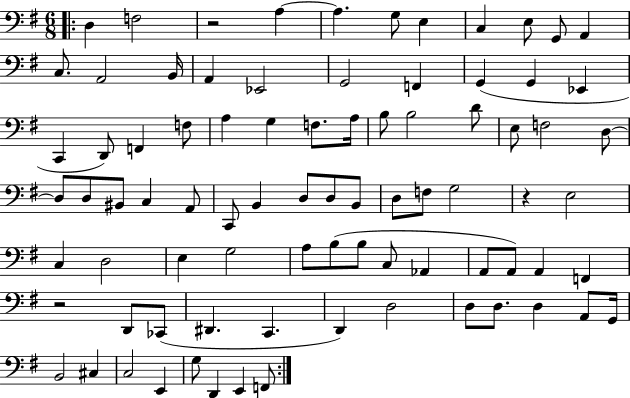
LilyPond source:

{
  \clef bass
  \numericTimeSignature
  \time 6/8
  \key g \major
  \repeat volta 2 { \bar ".|:" d4 f2 | r2 a4~ | a4. g8 e4 | c4 e8 g,8 a,4 | \break c8. a,2 b,16 | a,4 ees,2 | g,2 f,4 | g,4( g,4 ees,4 | \break c,4 d,8) f,4 f8 | a4 g4 f8. a16 | b8 b2 d'8 | e8 f2 d8~ | \break d8 d8 bis,8 c4 a,8 | c,8 b,4 d8 d8 b,8 | d8 f8 g2 | r4 e2 | \break c4 d2 | e4 g2 | a8 b8( b8 c8 aes,4 | a,8 a,8) a,4 f,4 | \break r2 d,8 ces,8( | dis,4. c,4. | d,4) d2 | d8 d8. d4 a,8 g,16 | \break b,2 cis4 | c2 e,4 | g8 d,4 e,4 f,8 | }
}